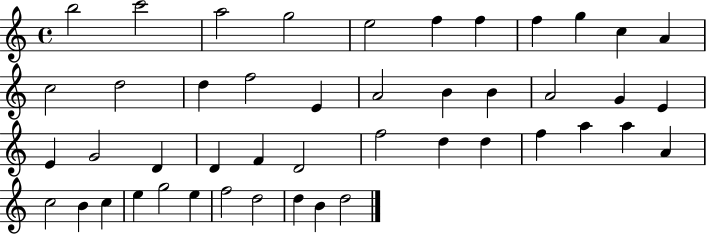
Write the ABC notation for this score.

X:1
T:
M:C
L:1/8
K:C
b4 c'4 | a4 g4 | e4 f2 f2 | f2 g2 c2 A2 |
c4 d4 | d2 f4 E2 | A4 B2 B2 | A4 G2 E2 |
E2 G4 D2 | D2 F2 D4 | f4 d2 d2 | f2 a2 a2 A2 |
c4 B2 c2 | e2 g4 e2 | f4 d4 | d2 B2 d4 |]